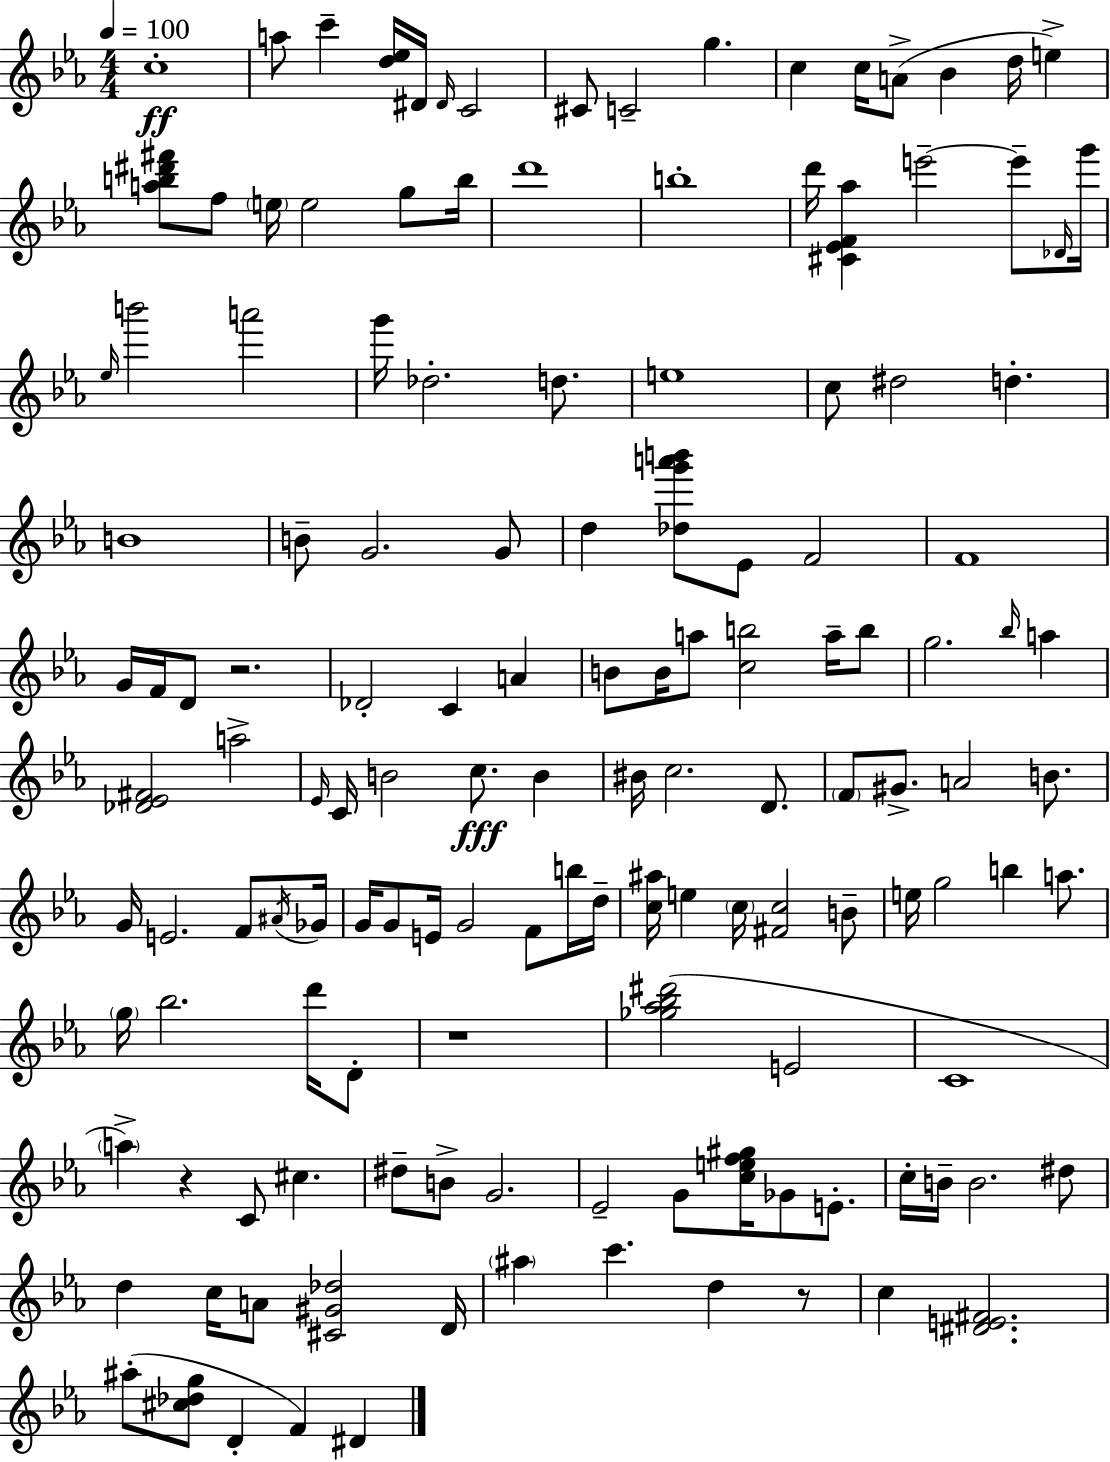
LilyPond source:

{
  \clef treble
  \numericTimeSignature
  \time 4/4
  \key c \minor
  \tempo 4 = 100
  c''1-.\ff | a''8 c'''4-- <d'' ees''>16 dis'16 \grace { dis'16 } c'2 | cis'8 c'2-- g''4. | c''4 c''16 a'8->( bes'4 d''16 e''4->) | \break <a'' b'' dis''' fis'''>8 f''8 \parenthesize e''16 e''2 g''8 b''16 | d'''1 | b''1-. | d'''16 <cis' ees' f' aes''>4 e'''2--~ e'''8-- \grace { des'16 } g'''16 | \break \grace { ees''16 } b'''2 a'''2 | g'''16 des''2.-. d''8. | e''1 | c''8 dis''2 d''4.-. | \break b'1 | b'8-- g'2. g'8 | d''4 <des'' g''' a''' b'''>8 ees'8 f'2 | f'1 | \break g'16 f'16 d'8 r2. | des'2-. c'4 a'4 | b'8 b'16 a''8 <c'' b''>2 a''16-- b''8 | g''2. \grace { bes''16 } a''4 | \break <des' ees' fis'>2 a''2-> | \grace { ees'16 } c'16 b'2 c''8.\fff b'4 | bis'16 c''2. d'8. | \parenthesize f'8 gis'8.-> a'2 b'8. | \break g'16 e'2. f'8 \acciaccatura { ais'16 } ges'16 | g'16 g'8 e'16 g'2 f'8 b''16 d''16-- | <c'' ais''>16 e''4 \parenthesize c''16 <fis' c''>2 b'8-- | e''16 g''2 b''4 a''8. | \break \parenthesize g''16 bes''2. d'''16 d'8-. | r1 | <ges'' aes'' bes'' dis'''>2( e'2 | c'1 | \break \parenthesize a''4->) r4 c'8 cis''4. | dis''8-- b'8-> g'2. | ees'2-- g'8 <c'' e'' f'' gis''>16 ges'8 e'8.-. | c''16-. b'16-- b'2. dis''8 | \break d''4 c''16 a'8 <cis' gis' des''>2 d'16 | \parenthesize ais''4 c'''4. d''4 r8 | c''4 <dis' e' fis'>2. | ais''8-.( <cis'' des'' g''>8 d'4-. f'4) dis'4 | \break \bar "|."
}